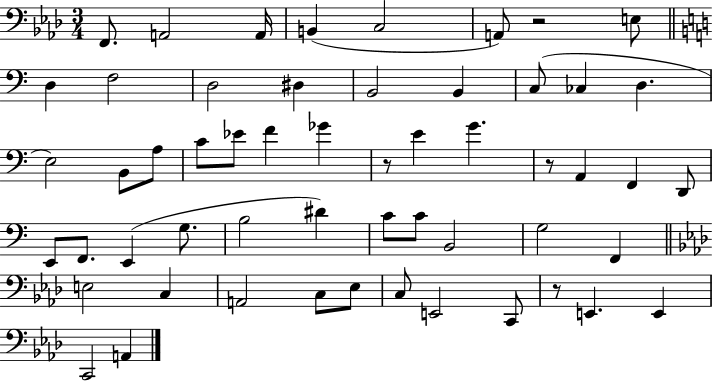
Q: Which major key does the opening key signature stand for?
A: Ab major